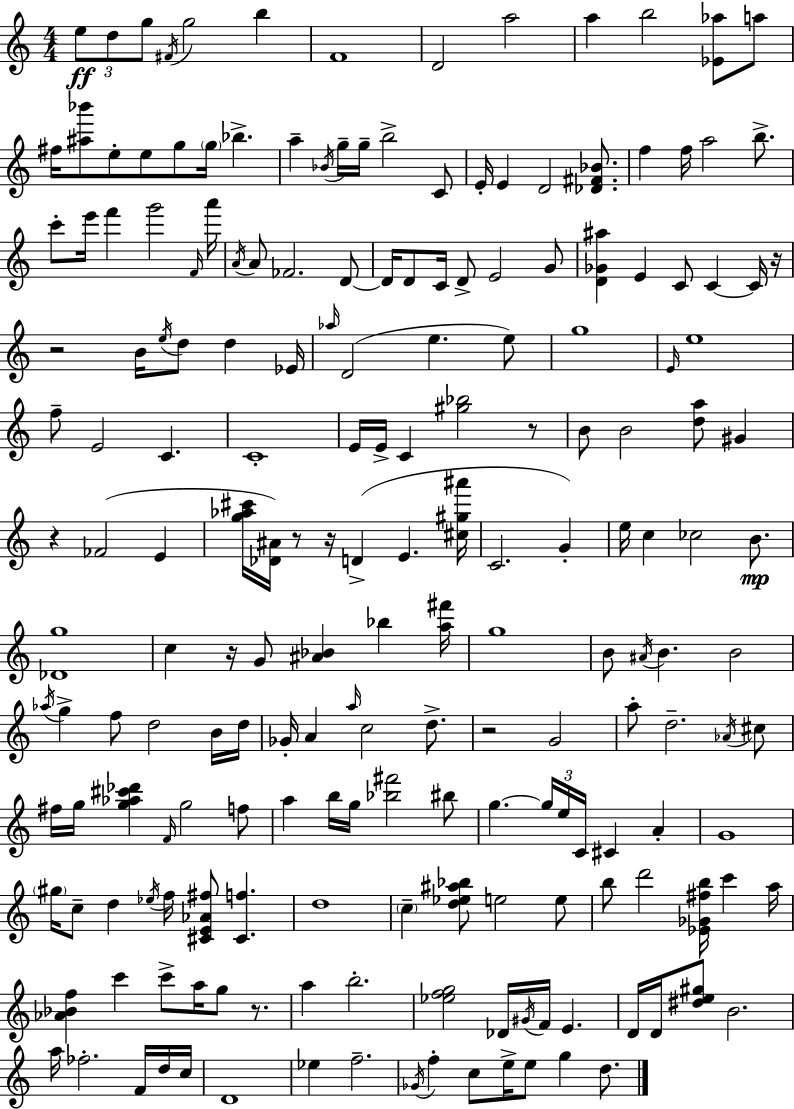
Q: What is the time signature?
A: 4/4